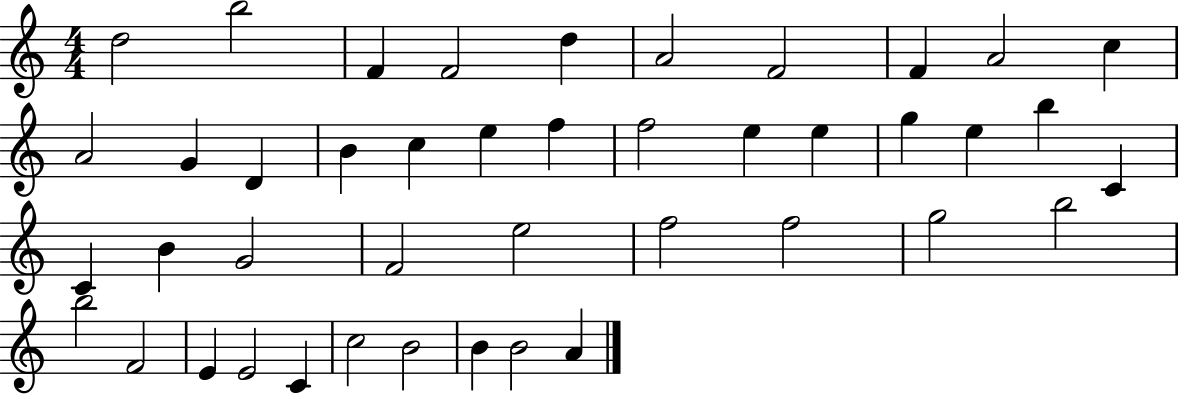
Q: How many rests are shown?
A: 0